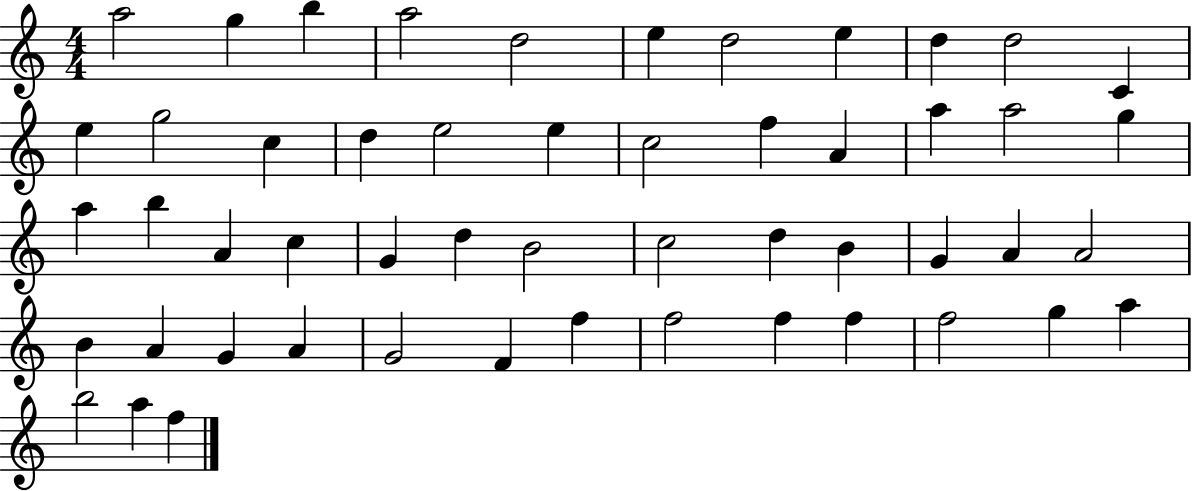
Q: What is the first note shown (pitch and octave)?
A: A5